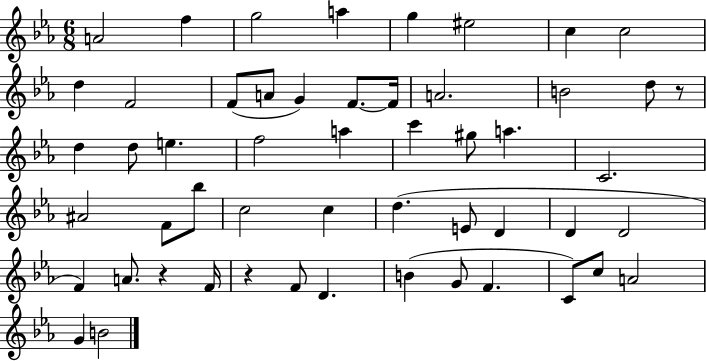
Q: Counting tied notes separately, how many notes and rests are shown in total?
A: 53